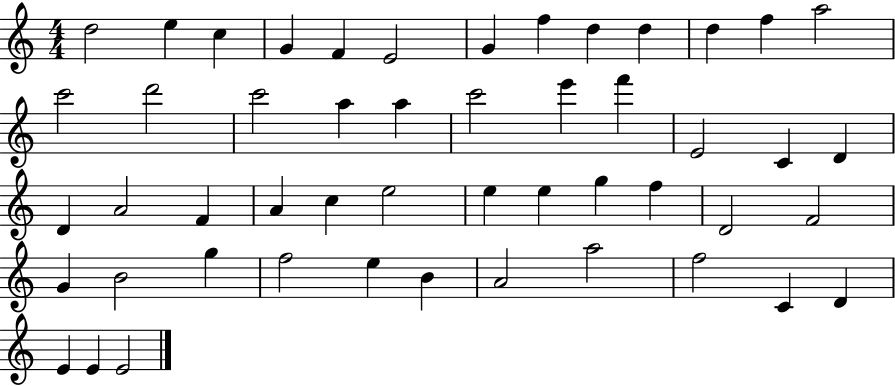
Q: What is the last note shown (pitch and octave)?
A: E4